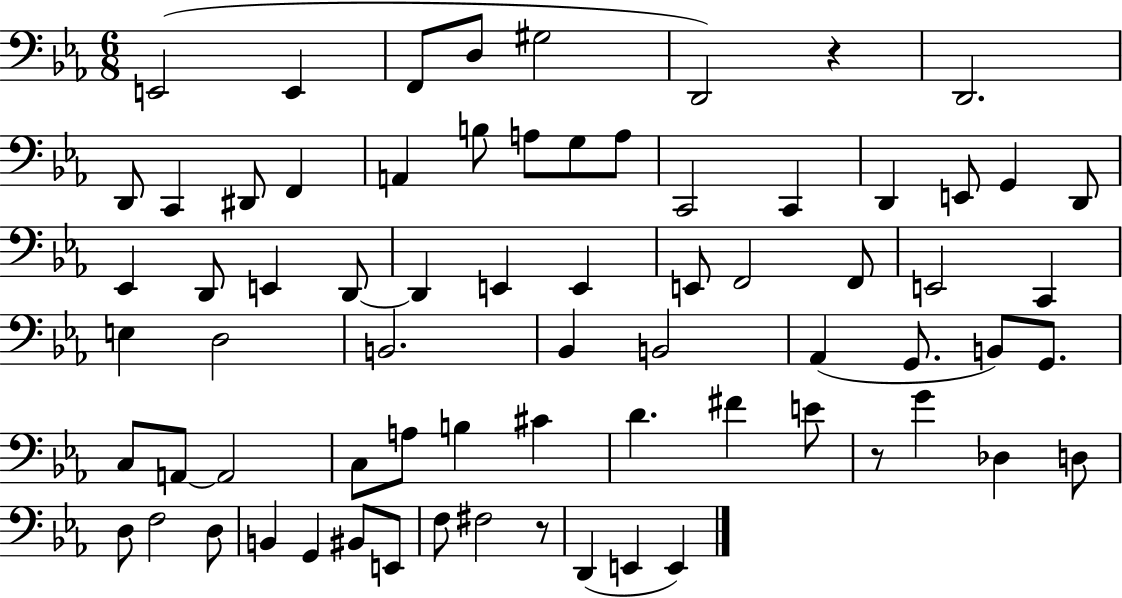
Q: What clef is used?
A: bass